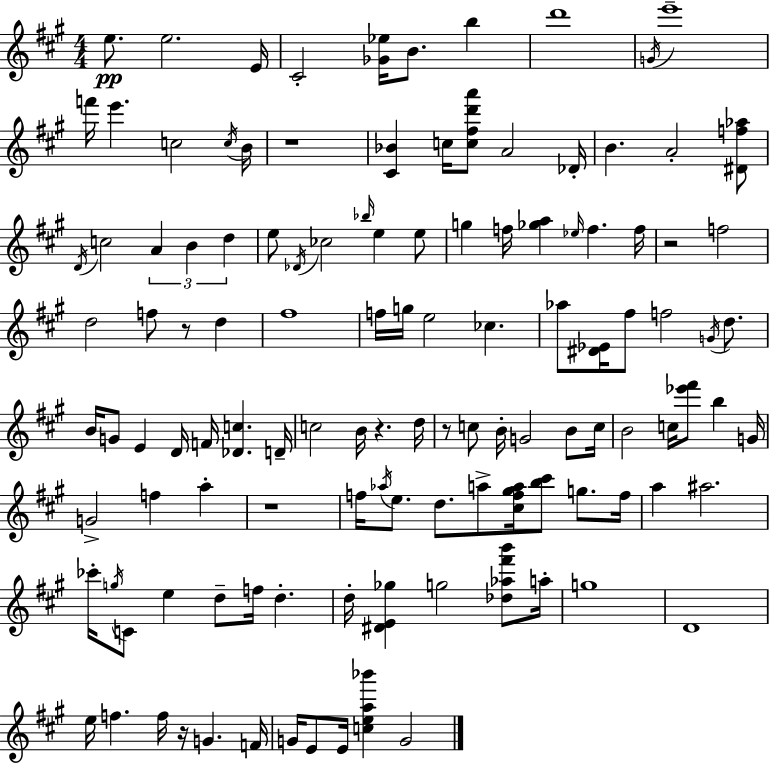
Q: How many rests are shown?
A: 7